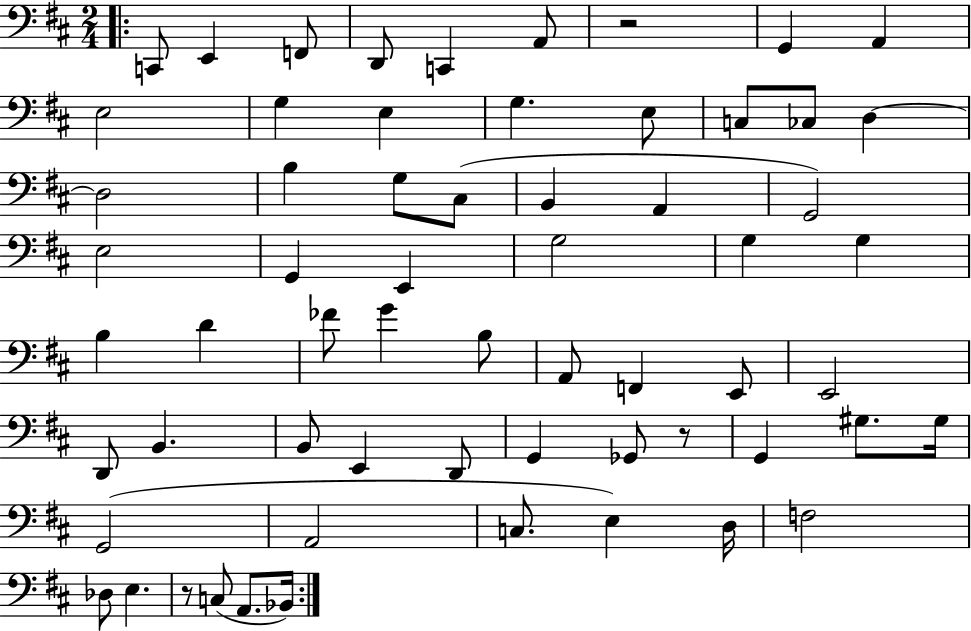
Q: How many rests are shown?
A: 3